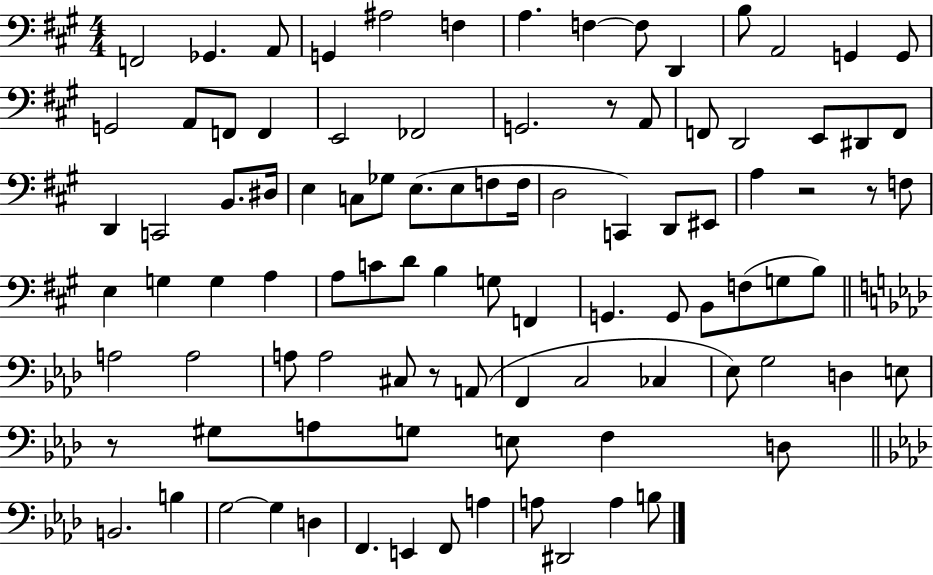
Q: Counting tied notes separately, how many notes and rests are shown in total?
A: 97